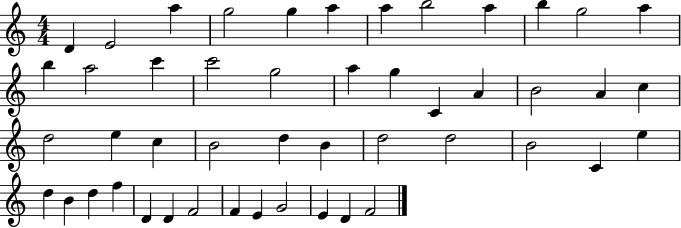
X:1
T:
M:4/4
L:1/8
K:C
D2 E4 a2 | g4 g2 a2 | a2 b4 a2 | b2 g4 a2 |
b2 a4 c'2 | c'4 g4 | a2 g2 C2 A2 | B4 A2 c2 |
d4 e2 c2 | B4 d2 B2 | d4 d4 | B4 C2 e2 |
d2 B2 d2 f2 | D2 D2 F4 | F2 E2 G4 | E2 D2 F4 |]